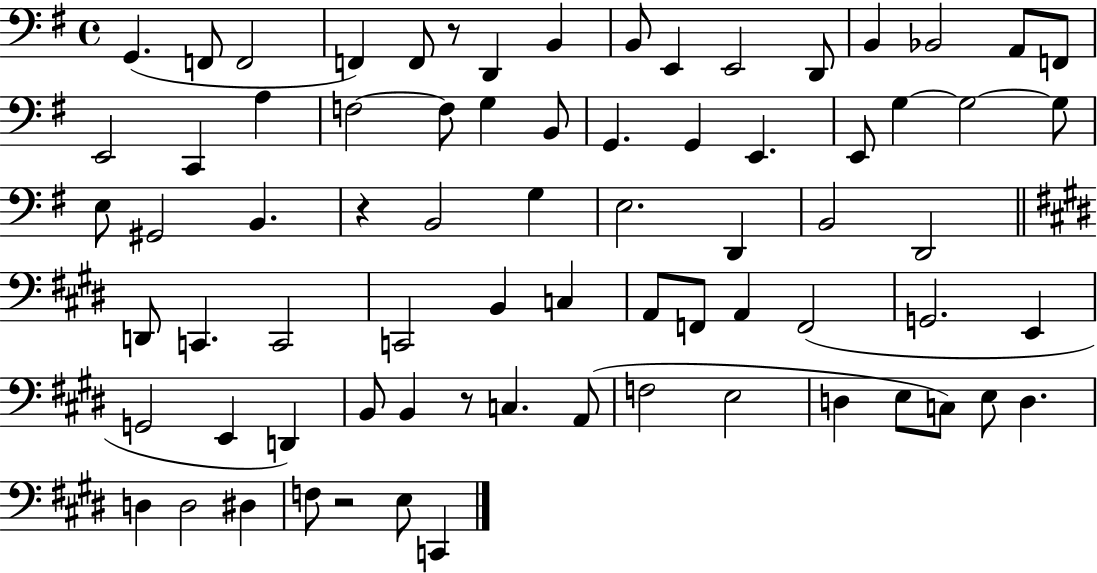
G2/q. F2/e F2/h F2/q F2/e R/e D2/q B2/q B2/e E2/q E2/h D2/e B2/q Bb2/h A2/e F2/e E2/h C2/q A3/q F3/h F3/e G3/q B2/e G2/q. G2/q E2/q. E2/e G3/q G3/h G3/e E3/e G#2/h B2/q. R/q B2/h G3/q E3/h. D2/q B2/h D2/h D2/e C2/q. C2/h C2/h B2/q C3/q A2/e F2/e A2/q F2/h G2/h. E2/q G2/h E2/q D2/q B2/e B2/q R/e C3/q. A2/e F3/h E3/h D3/q E3/e C3/e E3/e D3/q. D3/q D3/h D#3/q F3/e R/h E3/e C2/q